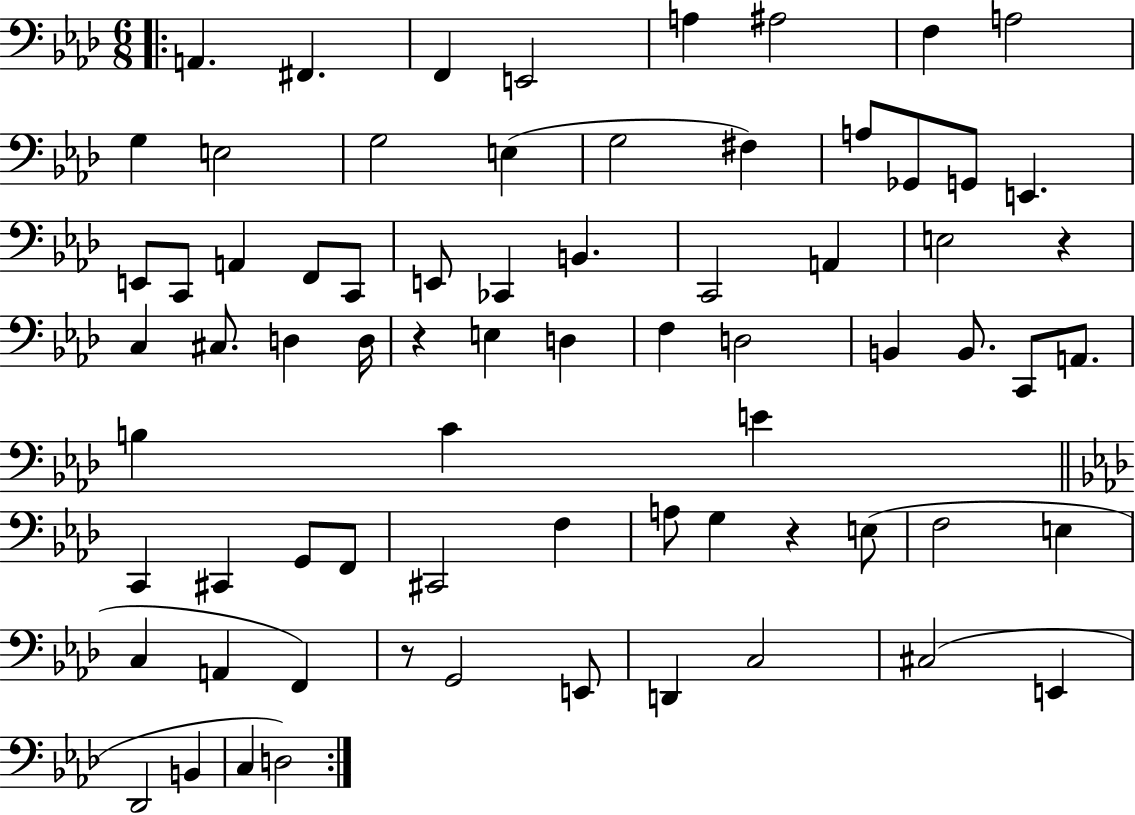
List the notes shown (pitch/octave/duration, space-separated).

A2/q. F#2/q. F2/q E2/h A3/q A#3/h F3/q A3/h G3/q E3/h G3/h E3/q G3/h F#3/q A3/e Gb2/e G2/e E2/q. E2/e C2/e A2/q F2/e C2/e E2/e Cb2/q B2/q. C2/h A2/q E3/h R/q C3/q C#3/e. D3/q D3/s R/q E3/q D3/q F3/q D3/h B2/q B2/e. C2/e A2/e. B3/q C4/q E4/q C2/q C#2/q G2/e F2/e C#2/h F3/q A3/e G3/q R/q E3/e F3/h E3/q C3/q A2/q F2/q R/e G2/h E2/e D2/q C3/h C#3/h E2/q Db2/h B2/q C3/q D3/h